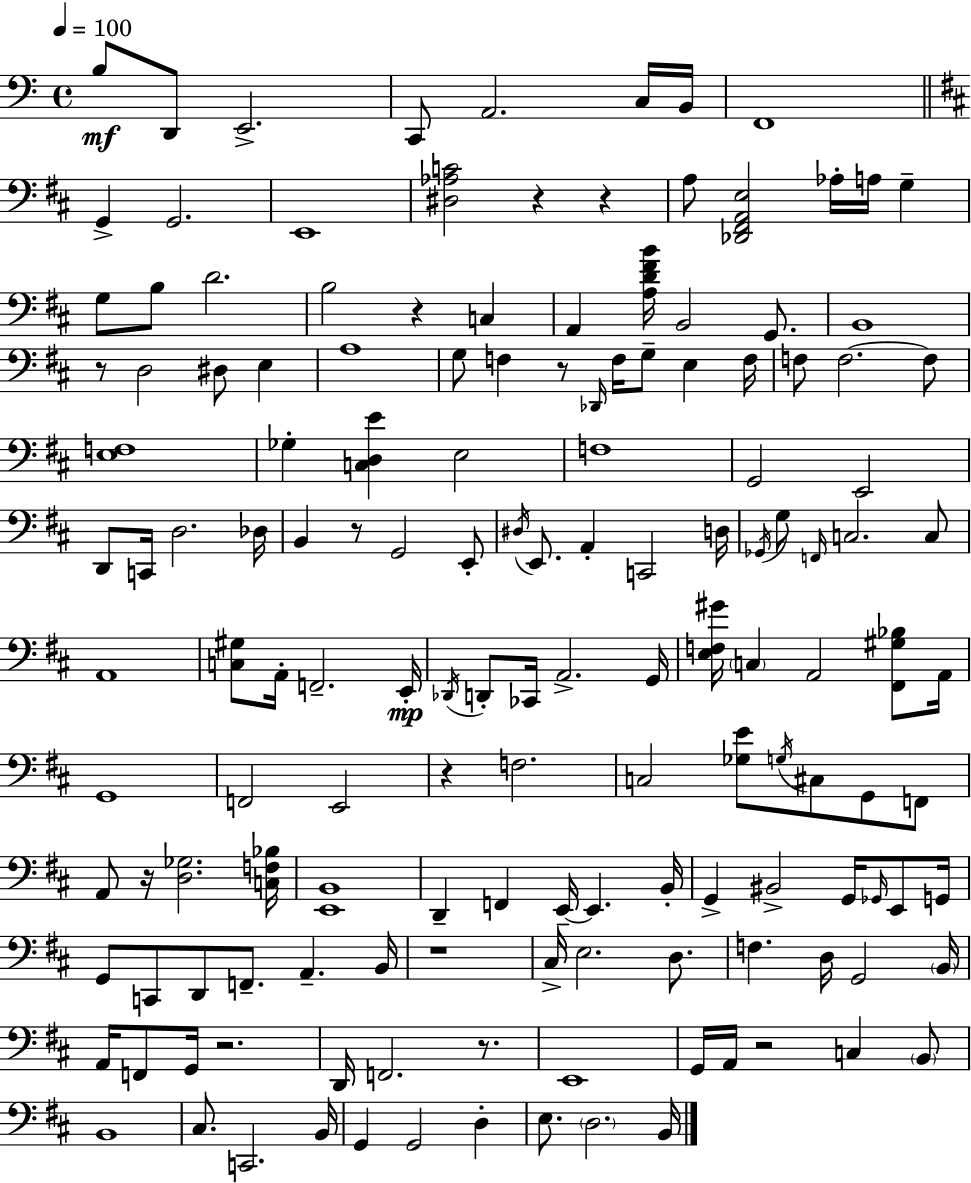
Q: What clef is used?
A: bass